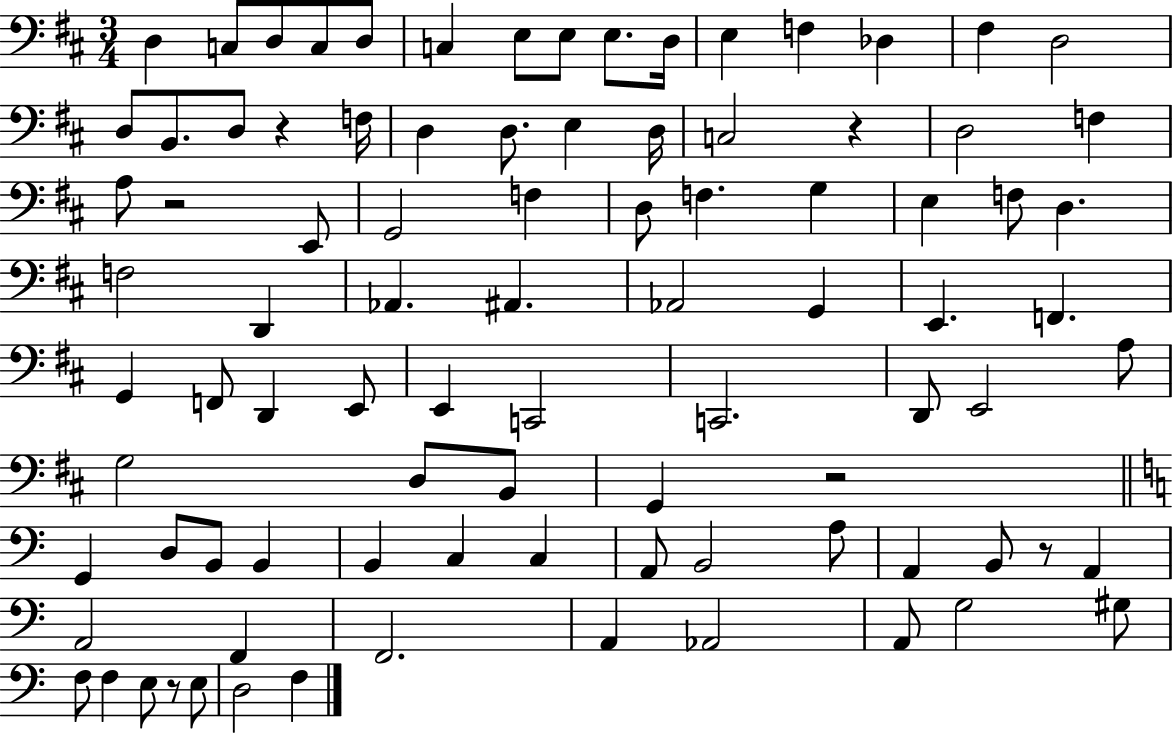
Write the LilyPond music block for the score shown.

{
  \clef bass
  \numericTimeSignature
  \time 3/4
  \key d \major
  d4 c8 d8 c8 d8 | c4 e8 e8 e8. d16 | e4 f4 des4 | fis4 d2 | \break d8 b,8. d8 r4 f16 | d4 d8. e4 d16 | c2 r4 | d2 f4 | \break a8 r2 e,8 | g,2 f4 | d8 f4. g4 | e4 f8 d4. | \break f2 d,4 | aes,4. ais,4. | aes,2 g,4 | e,4. f,4. | \break g,4 f,8 d,4 e,8 | e,4 c,2 | c,2. | d,8 e,2 a8 | \break g2 d8 b,8 | g,4 r2 | \bar "||" \break \key a \minor g,4 d8 b,8 b,4 | b,4 c4 c4 | a,8 b,2 a8 | a,4 b,8 r8 a,4 | \break a,2 f,4 | f,2. | a,4 aes,2 | a,8 g2 gis8 | \break f8 f4 e8 r8 e8 | d2 f4 | \bar "|."
}